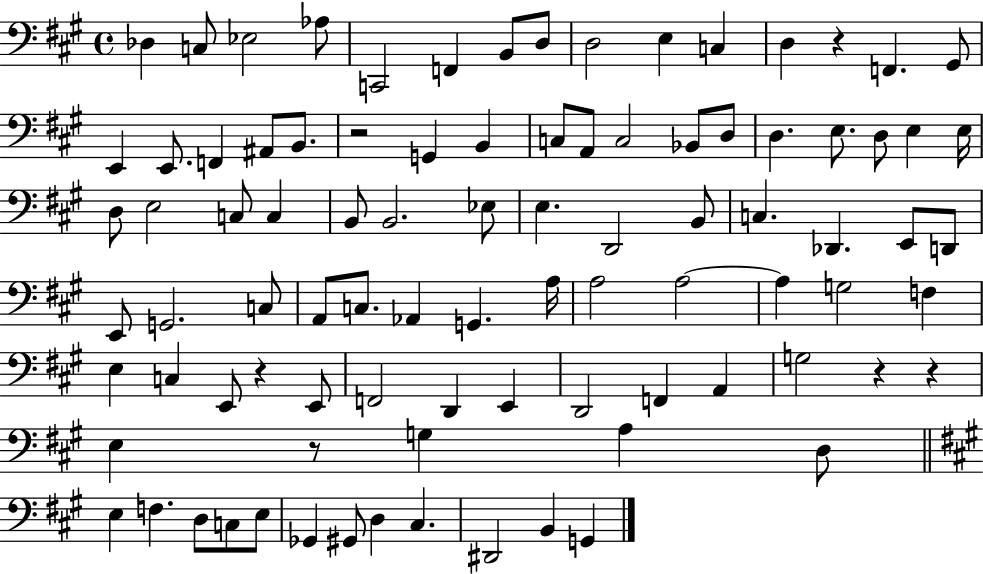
{
  \clef bass
  \time 4/4
  \defaultTimeSignature
  \key a \major
  des4 c8 ees2 aes8 | c,2 f,4 b,8 d8 | d2 e4 c4 | d4 r4 f,4. gis,8 | \break e,4 e,8. f,4 ais,8 b,8. | r2 g,4 b,4 | c8 a,8 c2 bes,8 d8 | d4. e8. d8 e4 e16 | \break d8 e2 c8 c4 | b,8 b,2. ees8 | e4. d,2 b,8 | c4. des,4. e,8 d,8 | \break e,8 g,2. c8 | a,8 c8. aes,4 g,4. a16 | a2 a2~ | a4 g2 f4 | \break e4 c4 e,8 r4 e,8 | f,2 d,4 e,4 | d,2 f,4 a,4 | g2 r4 r4 | \break e4 r8 g4 a4 d8 | \bar "||" \break \key a \major e4 f4. d8 c8 e8 | ges,4 gis,8 d4 cis4. | dis,2 b,4 g,4 | \bar "|."
}